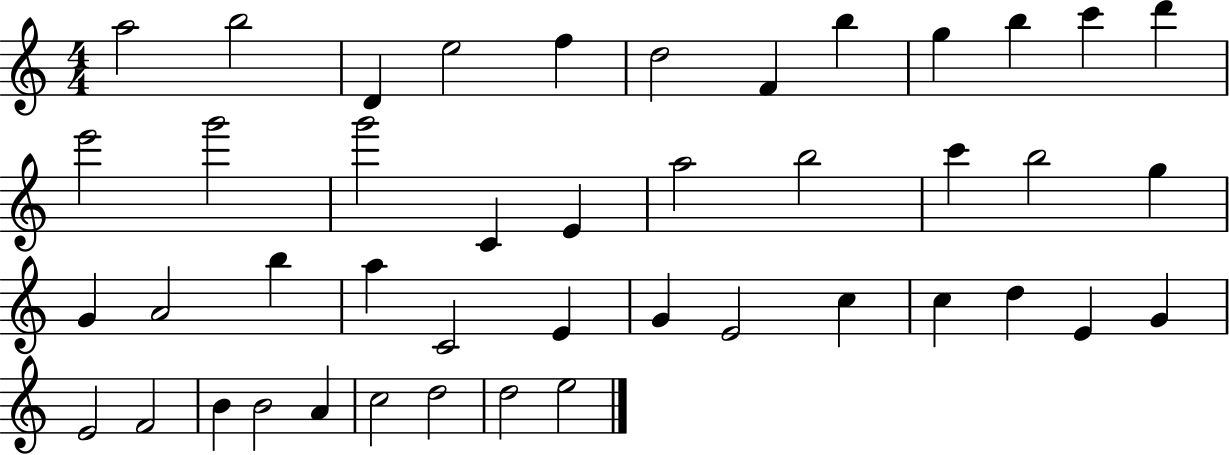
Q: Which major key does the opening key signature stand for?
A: C major